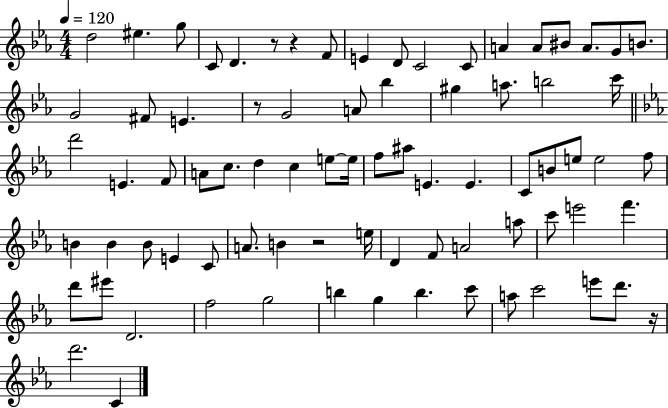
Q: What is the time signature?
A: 4/4